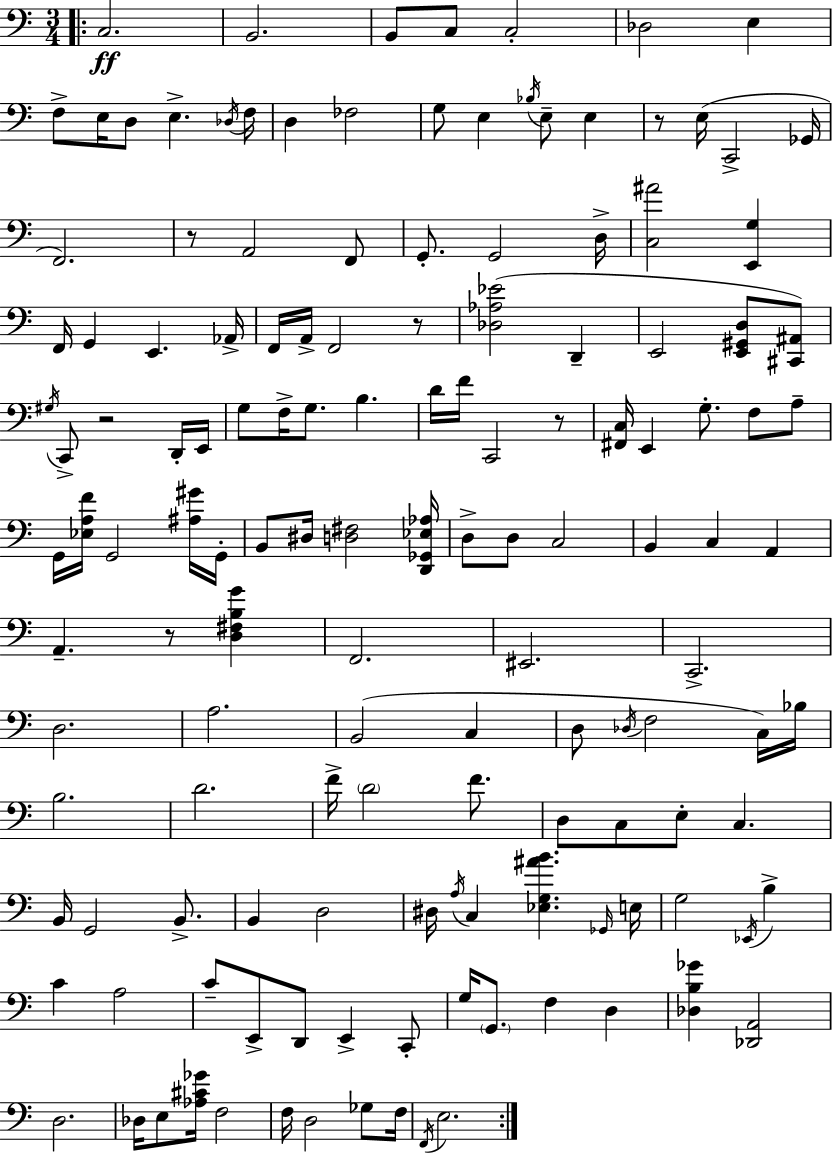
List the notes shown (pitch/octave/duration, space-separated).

C3/h. B2/h. B2/e C3/e C3/h Db3/h E3/q F3/e E3/s D3/e E3/q. {Db3/s} F3/s D3/q Fb3/h G3/e E3/q {Bb3/s} E3/e E3/q R/e E3/s C2/h Gb2/s F2/h. R/e A2/h F2/e G2/e. G2/h D3/s [C3,A#4]/h [E2,G3]/q F2/s G2/q E2/q. Ab2/s F2/s A2/s F2/h R/e [Db3,Ab3,Eb4]/h D2/q E2/h [E2,G#2,D3]/e [C#2,A#2]/e {G#3/s} C2/e R/h D2/s E2/s G3/e F3/s G3/e. B3/q. D4/s F4/s C2/h R/e [F#2,C3]/s E2/q G3/e. F3/e A3/e G2/s [Eb3,A3,F4]/s G2/h [A#3,G#4]/s G2/s B2/e D#3/s [D3,F#3]/h [D2,Gb2,Eb3,Ab3]/s D3/e D3/e C3/h B2/q C3/q A2/q A2/q. R/e [D3,F#3,B3,G4]/q F2/h. E#2/h. C2/h. D3/h. A3/h. B2/h C3/q D3/e {Db3/s} F3/h C3/s Bb3/s B3/h. D4/h. F4/s D4/h F4/e. D3/e C3/e E3/e C3/q. B2/s G2/h B2/e. B2/q D3/h D#3/s {A3/s} C3/q [Eb3,G3,A#4,B4]/q. {Gb2/s} E3/s G3/h {Eb2/s} B3/q C4/q A3/h C4/e E2/e D2/e E2/q C2/e G3/s G2/e. F3/q D3/q [Db3,B3,Gb4]/q [Db2,A2]/h D3/h. Db3/s E3/e [Ab3,C#4,Gb4]/s F3/h F3/s D3/h Gb3/e F3/s {F2/s} E3/h.